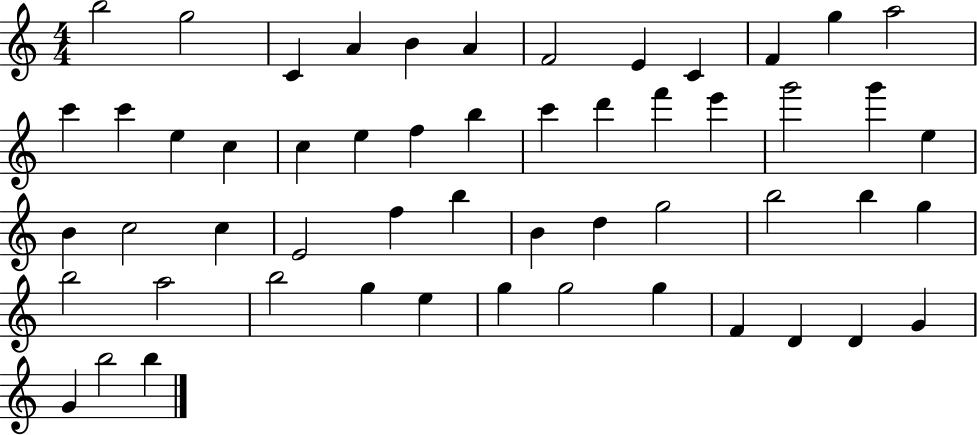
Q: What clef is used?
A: treble